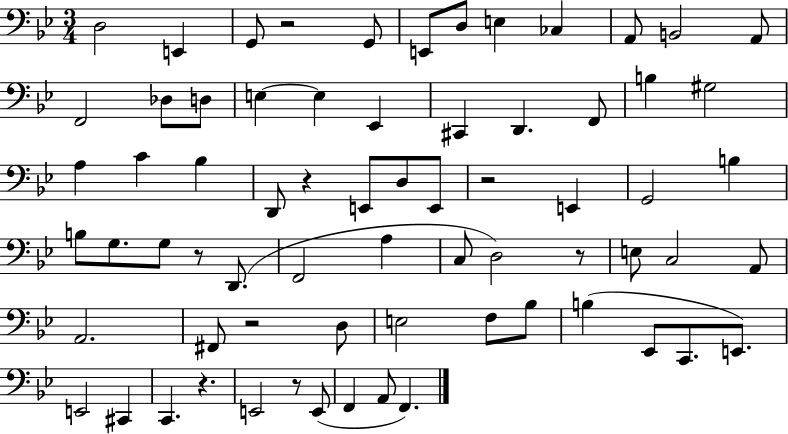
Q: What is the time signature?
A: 3/4